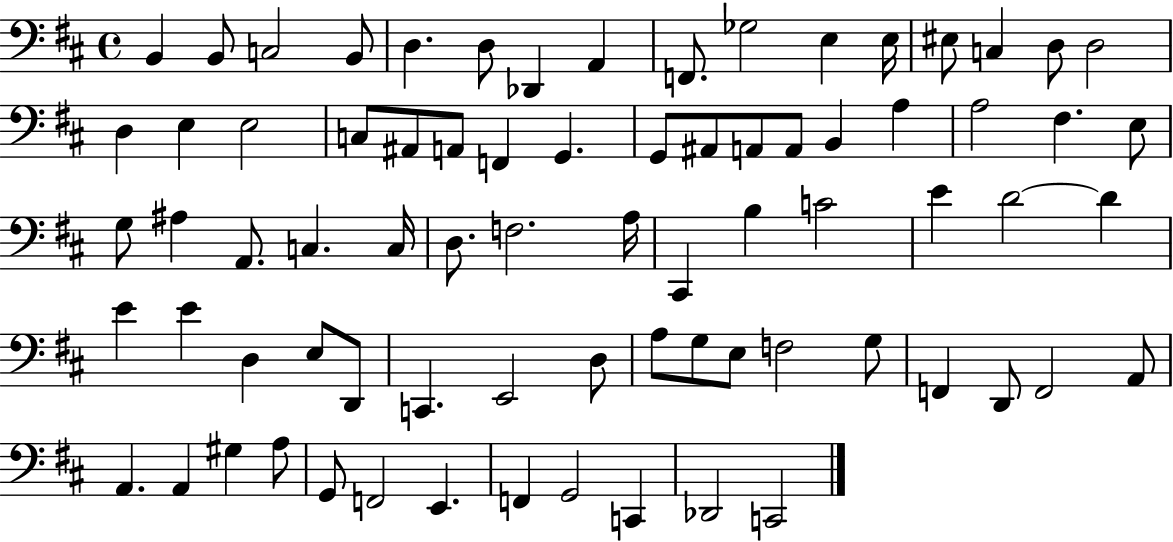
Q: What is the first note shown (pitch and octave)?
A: B2